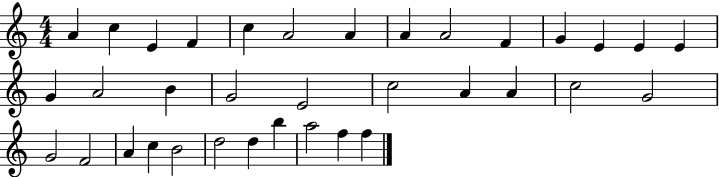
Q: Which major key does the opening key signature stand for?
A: C major